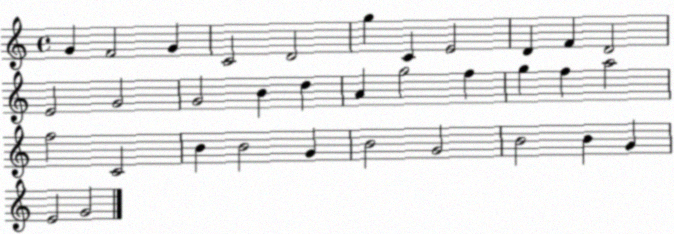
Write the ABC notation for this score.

X:1
T:
M:C
L:1/8
K:C
G2 F4 G2 | C4 D4 | g2 C2 E4 | D2 F2 D4 |
E4 G4 | G4 B2 d2 | A2 g4 f2 | g2 f2 a4 |
f4 C4 | B2 B4 G2 | B4 G4 | B4 B2 G2 |
E4 G4 |]